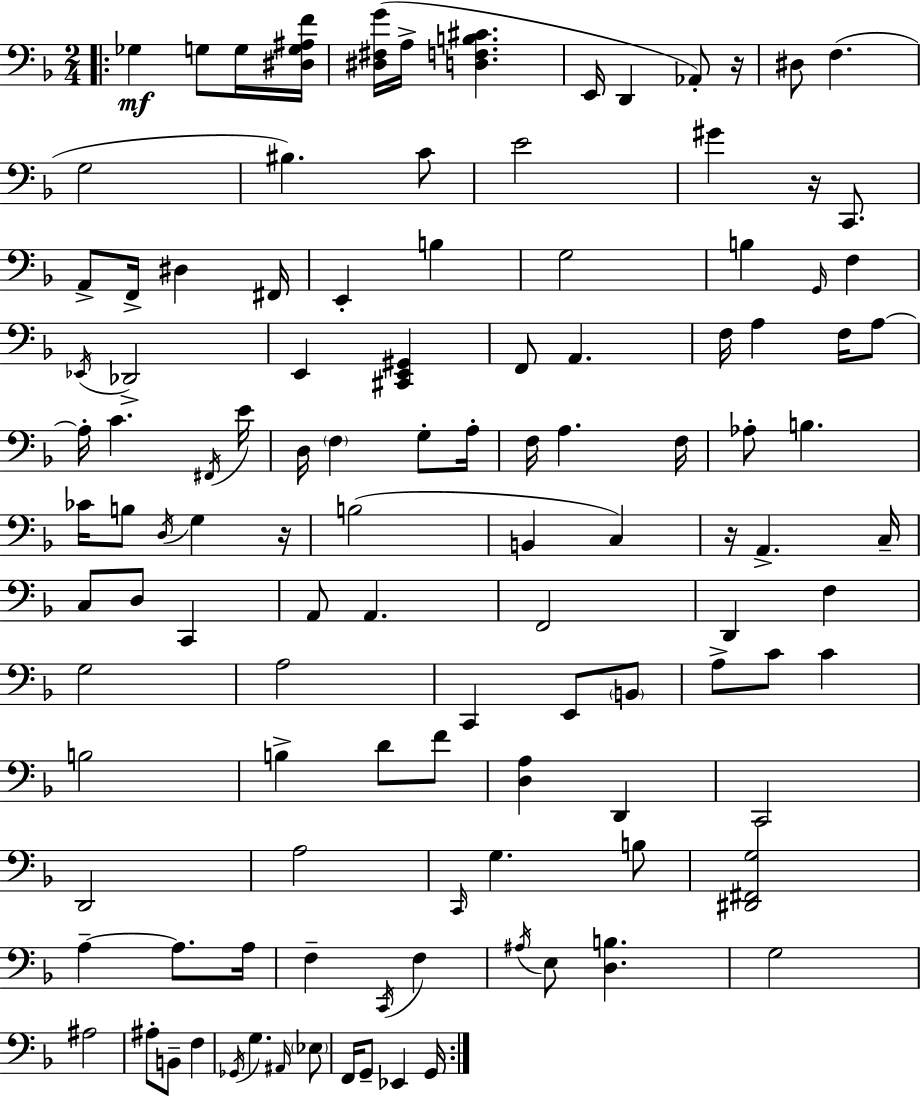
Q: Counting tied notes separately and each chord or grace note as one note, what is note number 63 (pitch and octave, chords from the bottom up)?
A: C2